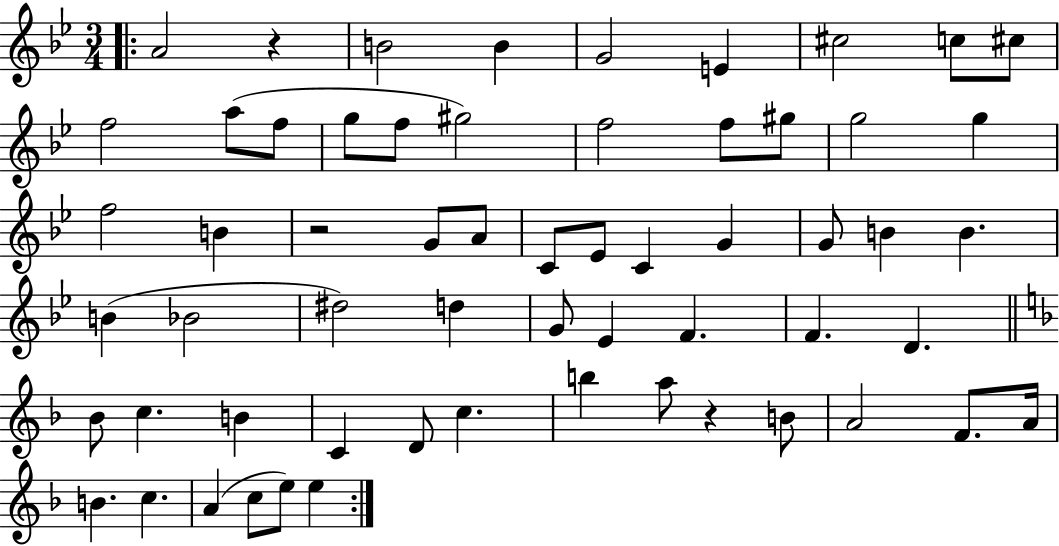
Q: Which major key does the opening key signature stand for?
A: Bb major